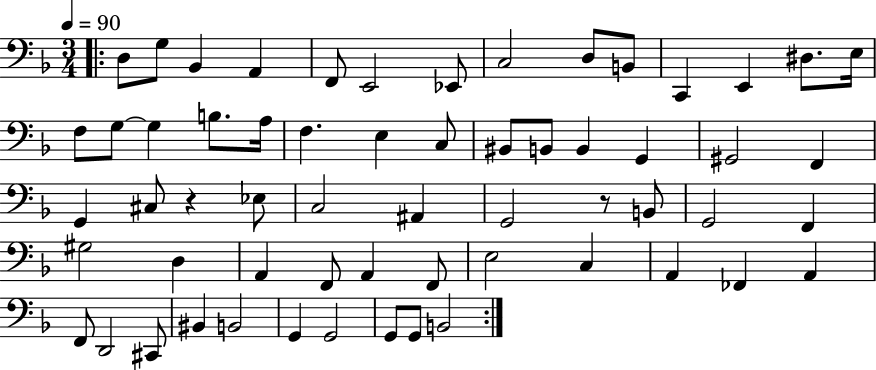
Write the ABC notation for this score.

X:1
T:
M:3/4
L:1/8
Q:1/4=90
K:F clef=bass
|: D, G, B,,2 A,,2 | F,, E,,4 _E,, | C,4 D, =B,, | C,,2 E,,2 ^D,3/2 E,/2 |
F, G,- G,2 =B,3/2 A,/2 | F,3 E,2 C, | ^B,, =B,, =B,,2 G,,2 | ^G,,4 F,,2 |
G,,2 ^C, z2 _E, | C,4 ^A,,2 | G,,4 z =B,, | G,,4 F,,2 |
^G,4 D,2 | A,,2 F,, A,,2 F,, | E,4 C,2 | A,,2 _F,,2 A,,2 |
F,, D,,4 ^C,, | ^B,,2 =B,,4 | G,,2 G,,4 | G,, G,, =B,,4 :|